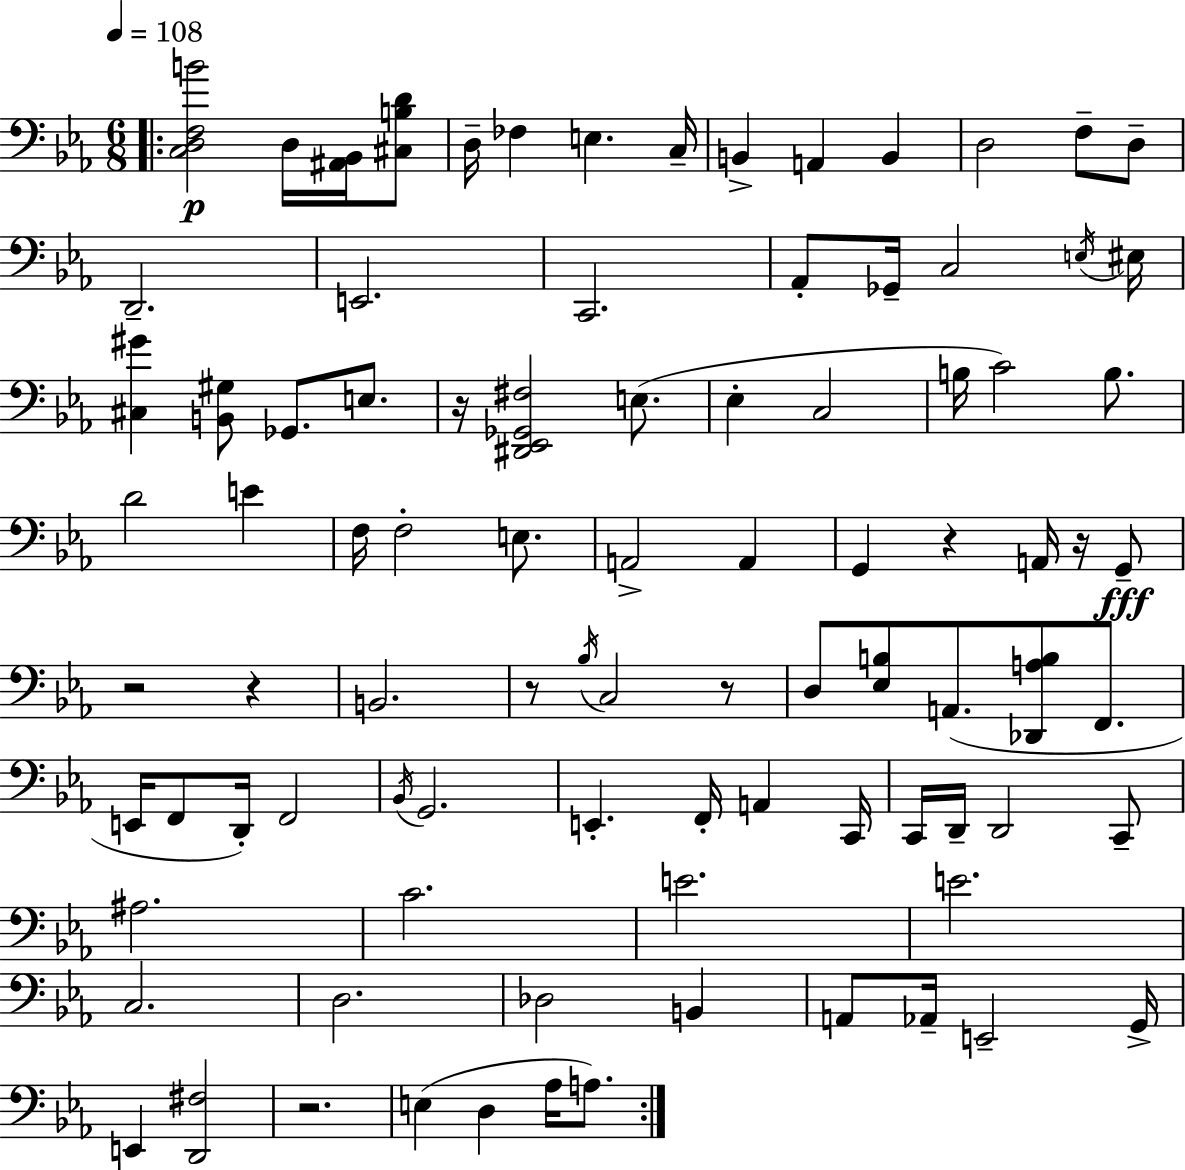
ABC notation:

X:1
T:
M:6/8
L:1/8
Q:1/4=108
K:Cm clef=bass
|: !p![C,D,F,=B]4 D,/2 [^A,,_B,,]/2 [^C,=B,D] | !tenuto!D,/2 _F,2 =E,3 !tenuto!C,/2 | !accent!=B,,2 =A,,2 =B,,2 | D,4 !tenuto!F, !tenuto!D, |
!tenuto!D,,6 | =E,,6 | C,,6 | .A,, !tenuto!_G,,/2 C,4 {/=E,/2} ^E,/2 |
[^C,^G]2 [=B,,^G,] _G,,3/2 =E,3/2 | z/2 [^D,,E,,_G,,^F,]4 (=E,3/2 | .E,2 C,4 | =B,/2 C4) =B,3/2 |
D4 =E2 | F,/2 .F,4 =E,3/2 | !accent!=A,,4 =A,,2 | G,,2 z2 =A,,/2 z/2 !fff!!tenuto!G,, |
z4 z2 | =B,,6 | z {/B,/2} C,4 z | D, [E,=B,] (=A,,3/2 [_D,,=A,=B,] F,,3/2 |
=E,,/2 F,, .D,,/2) F,,4 | {/B,,/2} G,,6 | .=E,,3 .F,,/2 =A,,2 C,,/2 | C,,/2 !tenuto!D,,/2 D,,4 !tenuto!C,, |
^A,6 | C6 | =E6 | =E6 |
C,6 | D,6 | _D,4 =B,,2 | =A,, !tenuto!_A,,/2 !tenuto!=E,,4 !accent!G,,/2 |
=E,,2 [D,,^F,]4 | z6 | (=E,2 D,2 A,/2 =A,3/2) :|